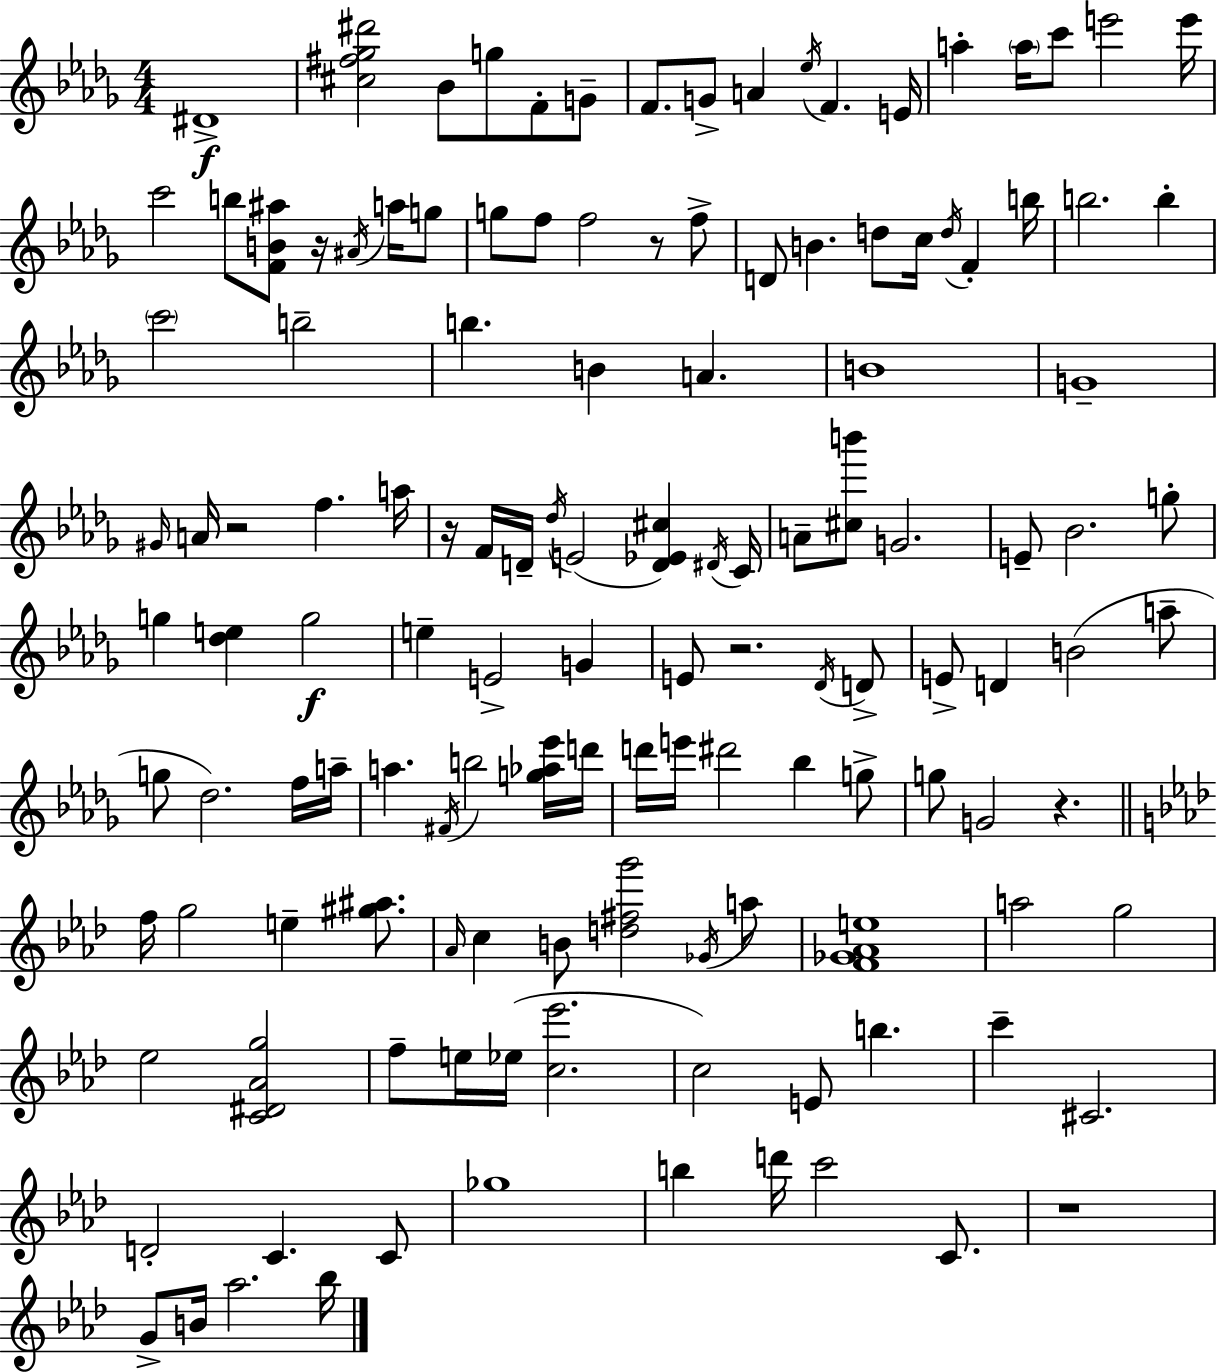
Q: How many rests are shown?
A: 7